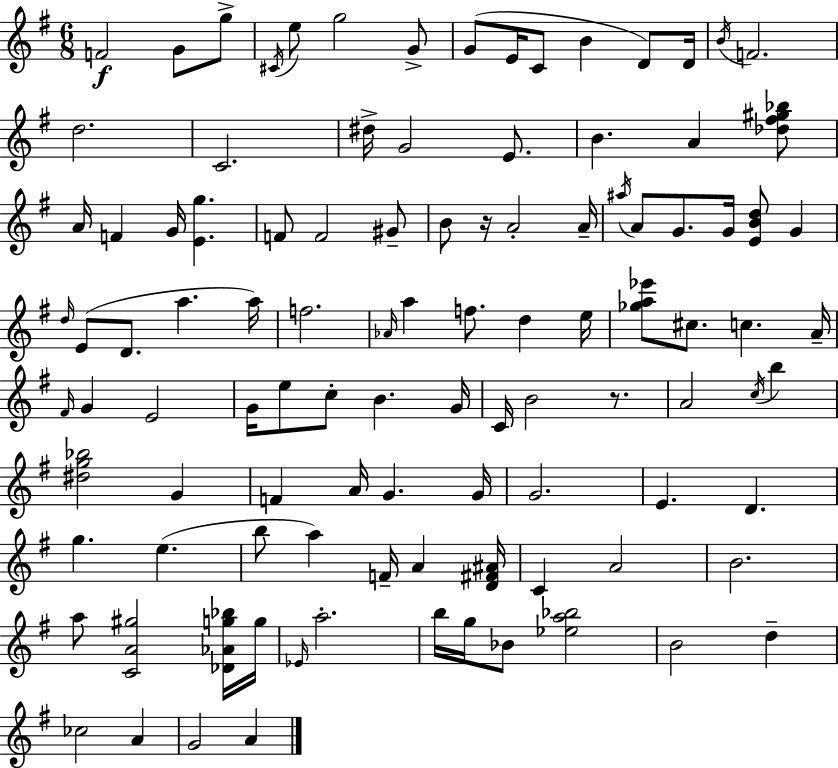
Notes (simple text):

F4/h G4/e G5/e {C#4/s} E5/e G5/h G4/e G4/e E4/s C4/e B4/q D4/e D4/s {B4/s} F4/h. D5/h. C4/h. D#5/s G4/h E4/e. B4/q. A4/q [Db5,F#5,G#5,Bb5]/e A4/s F4/q G4/s [E4,G5]/q. F4/e F4/h G#4/e B4/e R/s A4/h A4/s {A#5/s} A4/e G4/e. G4/s [E4,B4,D5]/e G4/q {D5/s} E4/e D4/e. A5/q. A5/s F5/h. {Ab4/s} A5/q F5/e. D5/q E5/s [Gb5,A5,Eb6]/e C#5/e. C5/q. A4/s {F#4/s} G4/q E4/h G4/s E5/e C5/e B4/q. G4/s C4/s B4/h R/e. A4/h {C5/s} B5/q [D#5,G5,Bb5]/h G4/q F4/q A4/s G4/q. G4/s G4/h. E4/q. D4/q. G5/q. E5/q. B5/e A5/q F4/s A4/q [D4,F#4,A#4]/s C4/q A4/h B4/h. A5/e [C4,A4,G#5]/h [Db4,Ab4,G5,Bb5]/s G5/s {Eb4/s} A5/h. B5/s G5/s Bb4/e [Eb5,A5,Bb5]/h B4/h D5/q Cb5/h A4/q G4/h A4/q